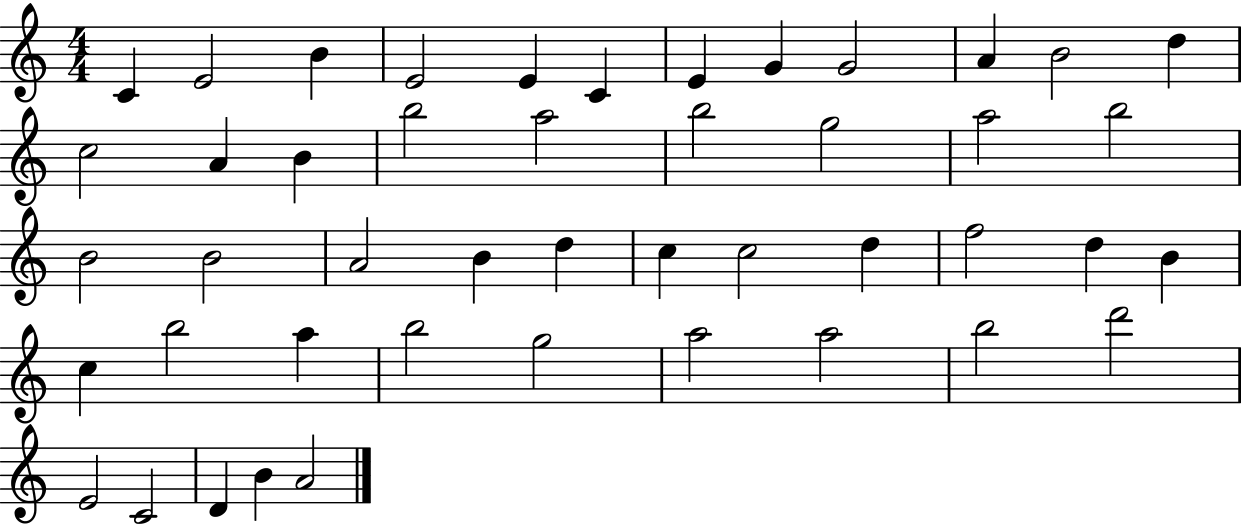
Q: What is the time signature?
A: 4/4